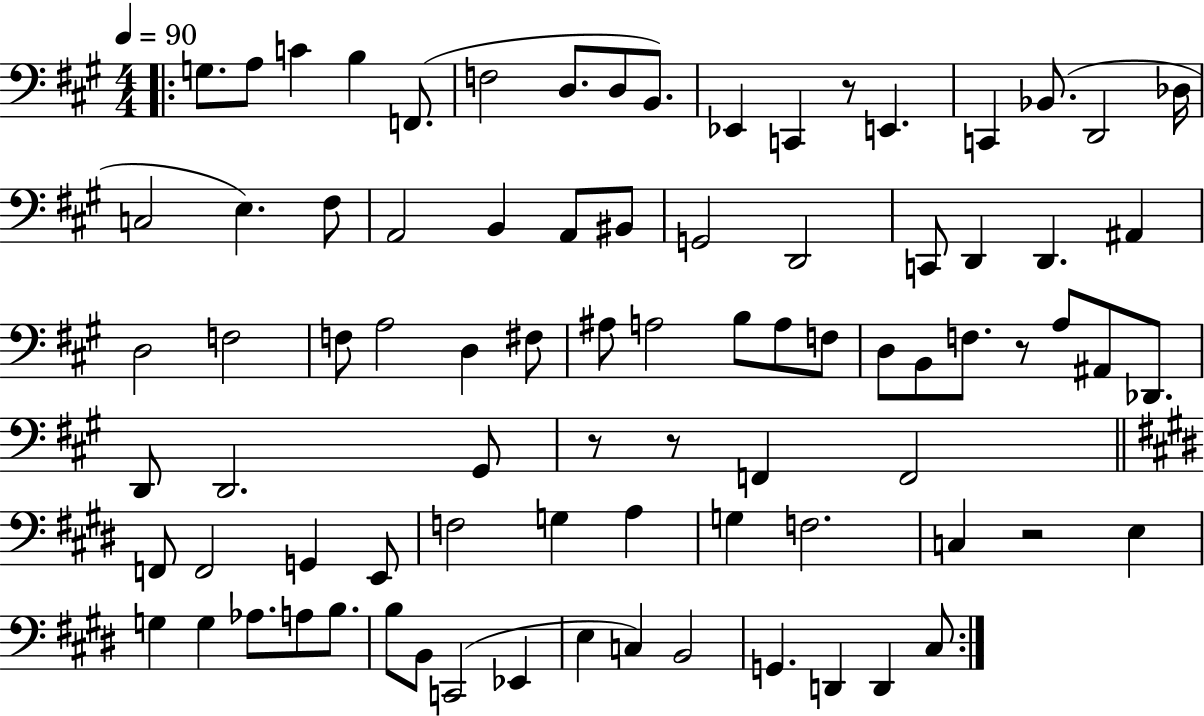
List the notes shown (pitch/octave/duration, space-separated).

G3/e. A3/e C4/q B3/q F2/e. F3/h D3/e. D3/e B2/e. Eb2/q C2/q R/e E2/q. C2/q Bb2/e. D2/h Db3/s C3/h E3/q. F#3/e A2/h B2/q A2/e B#2/e G2/h D2/h C2/e D2/q D2/q. A#2/q D3/h F3/h F3/e A3/h D3/q F#3/e A#3/e A3/h B3/e A3/e F3/e D3/e B2/e F3/e. R/e A3/e A#2/e Db2/e. D2/e D2/h. G#2/e R/e R/e F2/q F2/h F2/e F2/h G2/q E2/e F3/h G3/q A3/q G3/q F3/h. C3/q R/h E3/q G3/q G3/q Ab3/e. A3/e B3/e. B3/e B2/e C2/h Eb2/q E3/q C3/q B2/h G2/q. D2/q D2/q C#3/e